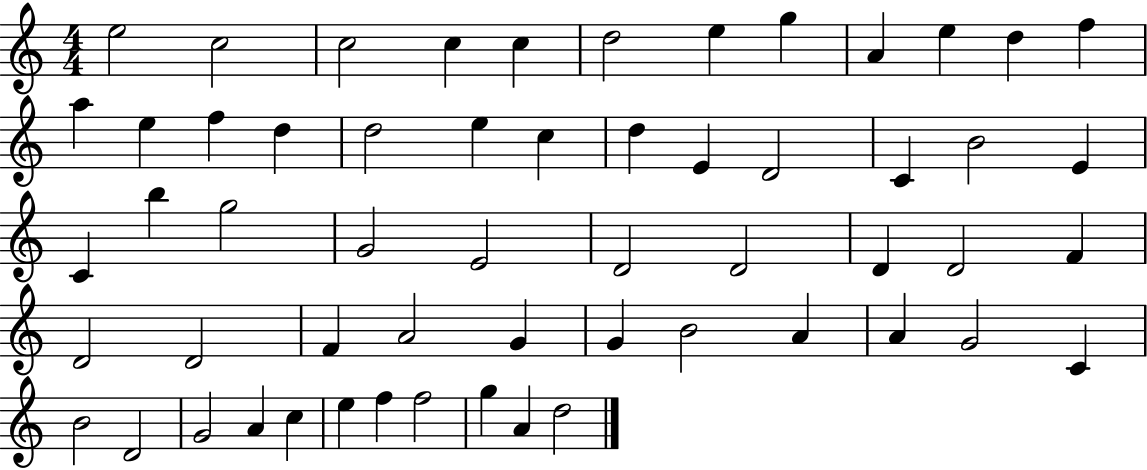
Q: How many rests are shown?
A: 0